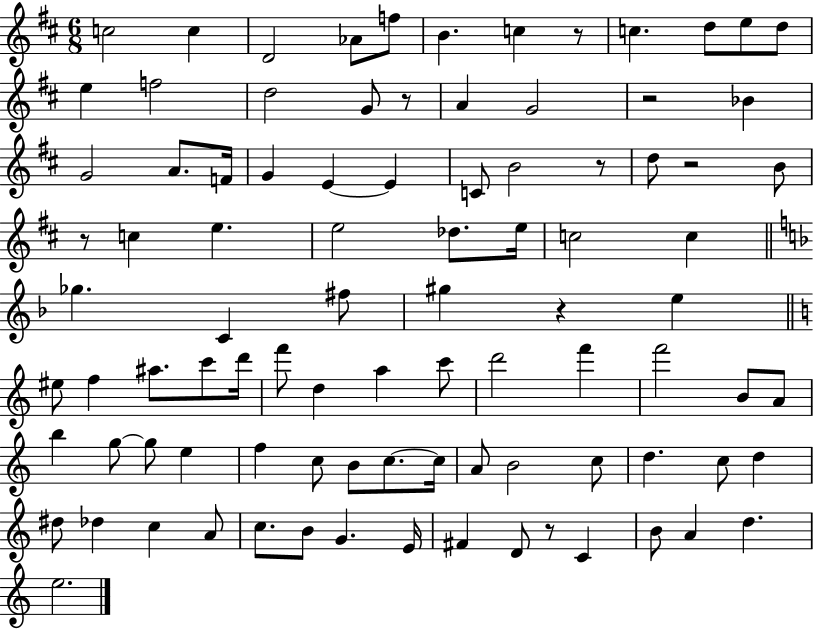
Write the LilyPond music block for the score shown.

{
  \clef treble
  \numericTimeSignature
  \time 6/8
  \key d \major
  c''2 c''4 | d'2 aes'8 f''8 | b'4. c''4 r8 | c''4. d''8 e''8 d''8 | \break e''4 f''2 | d''2 g'8 r8 | a'4 g'2 | r2 bes'4 | \break g'2 a'8. f'16 | g'4 e'4~ e'4 | c'8 b'2 r8 | d''8 r2 b'8 | \break r8 c''4 e''4. | e''2 des''8. e''16 | c''2 c''4 | \bar "||" \break \key d \minor ges''4. c'4 fis''8 | gis''4 r4 e''4 | \bar "||" \break \key a \minor eis''8 f''4 ais''8. c'''8 d'''16 | f'''8 d''4 a''4 c'''8 | d'''2 f'''4 | f'''2 b'8 a'8 | \break b''4 g''8~ g''8 e''4 | f''4 c''8 b'8 c''8.~ c''16 | a'8 b'2 c''8 | d''4. c''8 d''4 | \break dis''8 des''4 c''4 a'8 | c''8. b'8 g'4. e'16 | fis'4 d'8 r8 c'4 | b'8 a'4 d''4. | \break e''2. | \bar "|."
}